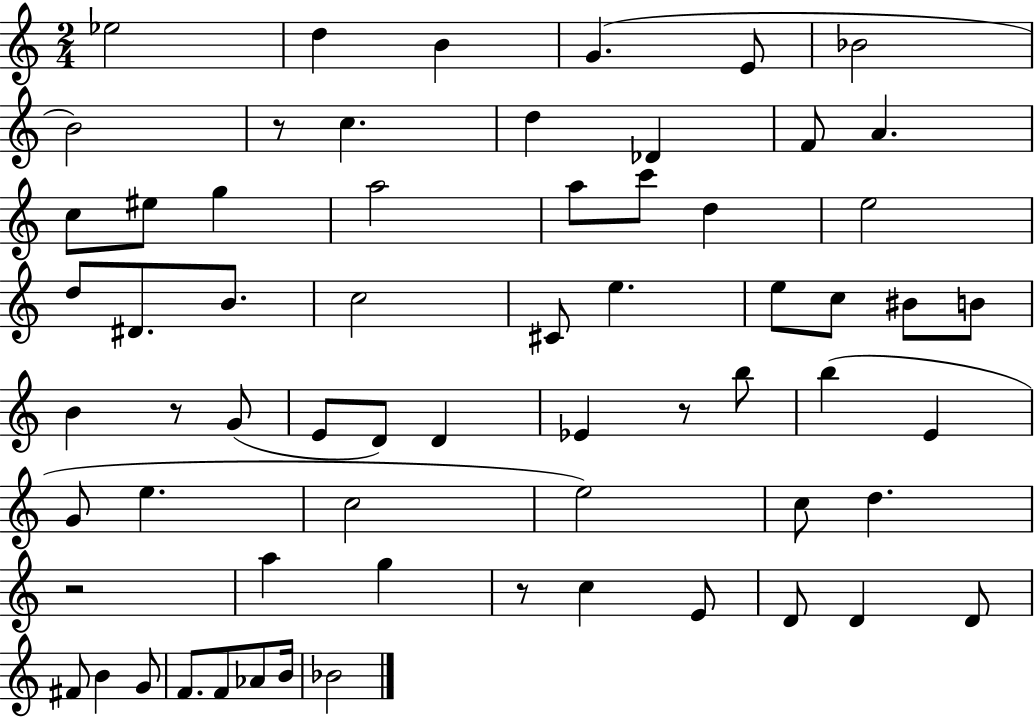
Eb5/h D5/q B4/q G4/q. E4/e Bb4/h B4/h R/e C5/q. D5/q Db4/q F4/e A4/q. C5/e E#5/e G5/q A5/h A5/e C6/e D5/q E5/h D5/e D#4/e. B4/e. C5/h C#4/e E5/q. E5/e C5/e B#4/e B4/e B4/q R/e G4/e E4/e D4/e D4/q Eb4/q R/e B5/e B5/q E4/q G4/e E5/q. C5/h E5/h C5/e D5/q. R/h A5/q G5/q R/e C5/q E4/e D4/e D4/q D4/e F#4/e B4/q G4/e F4/e. F4/e Ab4/e B4/s Bb4/h